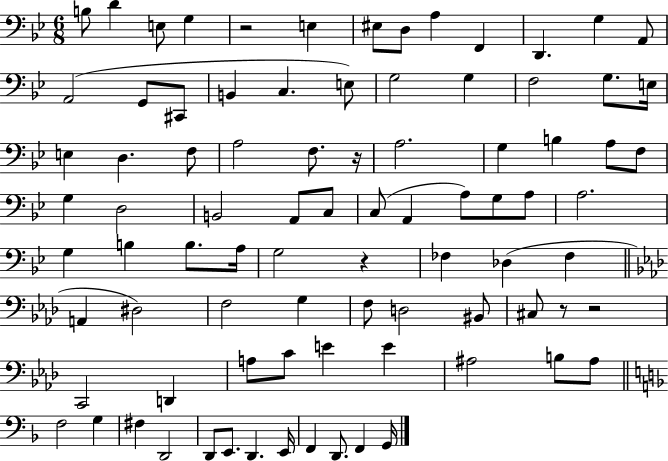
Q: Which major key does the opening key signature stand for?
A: Bb major